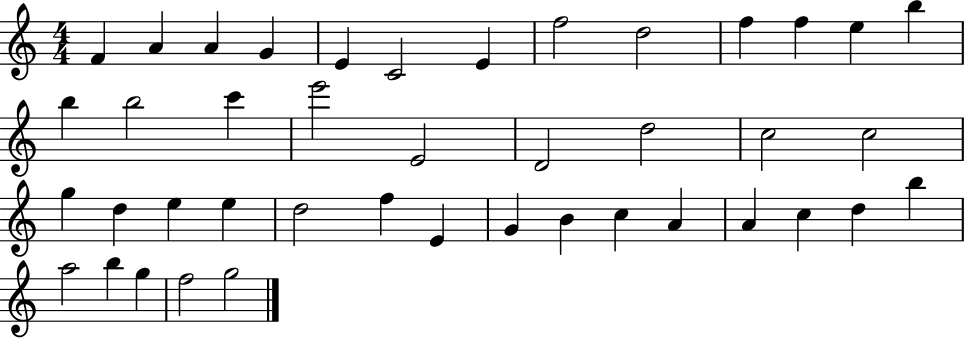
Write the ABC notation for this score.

X:1
T:
M:4/4
L:1/8
K:C
F2 A2 A2 G2 | E2 C4 E2 | f4 d4 | f2 f2 e2 b2 |
b2 b4 c'2 | e'4 E4 | D4 d4 | c4 c4 |
g2 d2 e2 e2 | d4 f2 E2 | G2 B2 c2 A2 | A2 c2 d2 b2 |
a4 b2 g2 | f4 g4 |]